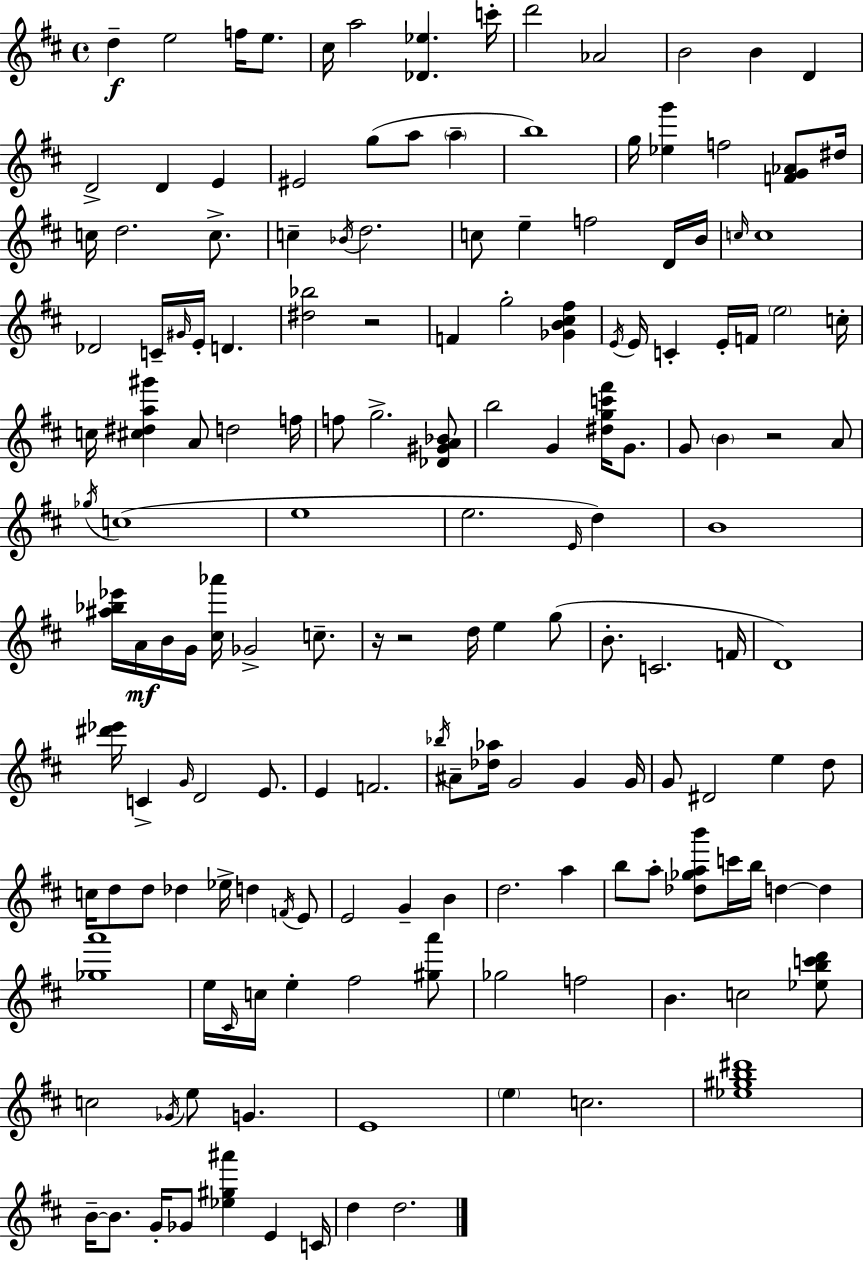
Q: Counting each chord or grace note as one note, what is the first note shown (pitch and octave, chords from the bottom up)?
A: D5